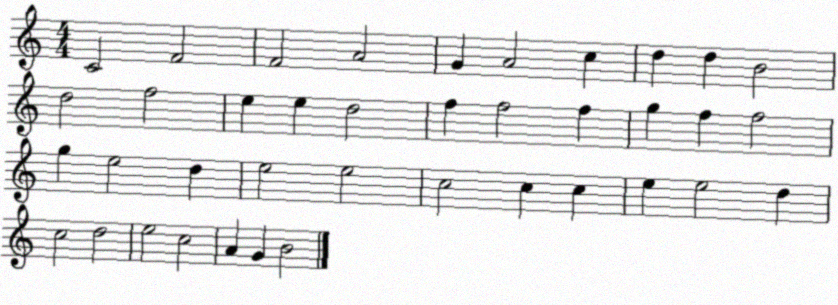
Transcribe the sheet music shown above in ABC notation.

X:1
T:
M:4/4
L:1/8
K:C
C4 F4 | F4 A4 | G2 A4 c2 | d2 d2 B4 |
d4 f4 | e2 e2 d4 | f2 f4 f2 | g2 f2 f4 |
g2 e4 d2 | e4 e4 | c4 c2 c2 | e2 e4 d2 |
c4 d4 | e4 c4 | A2 G2 B4 |]